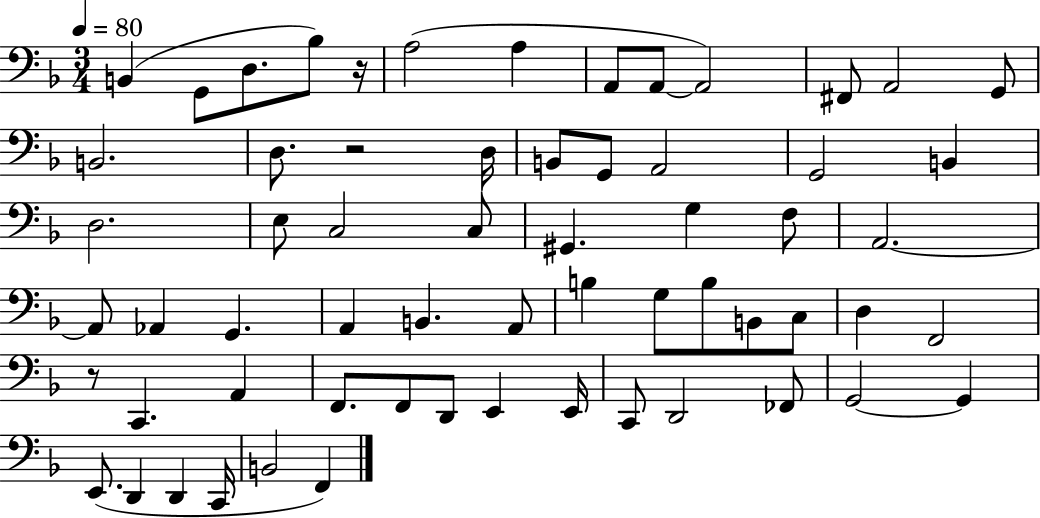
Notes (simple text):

B2/q G2/e D3/e. Bb3/e R/s A3/h A3/q A2/e A2/e A2/h F#2/e A2/h G2/e B2/h. D3/e. R/h D3/s B2/e G2/e A2/h G2/h B2/q D3/h. E3/e C3/h C3/e G#2/q. G3/q F3/e A2/h. A2/e Ab2/q G2/q. A2/q B2/q. A2/e B3/q G3/e B3/e B2/e C3/e D3/q F2/h R/e C2/q. A2/q F2/e. F2/e D2/e E2/q E2/s C2/e D2/h Fb2/e G2/h G2/q E2/e. D2/q D2/q C2/s B2/h F2/q